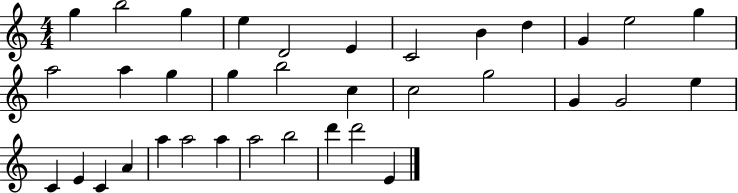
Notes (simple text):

G5/q B5/h G5/q E5/q D4/h E4/q C4/h B4/q D5/q G4/q E5/h G5/q A5/h A5/q G5/q G5/q B5/h C5/q C5/h G5/h G4/q G4/h E5/q C4/q E4/q C4/q A4/q A5/q A5/h A5/q A5/h B5/h D6/q D6/h E4/q